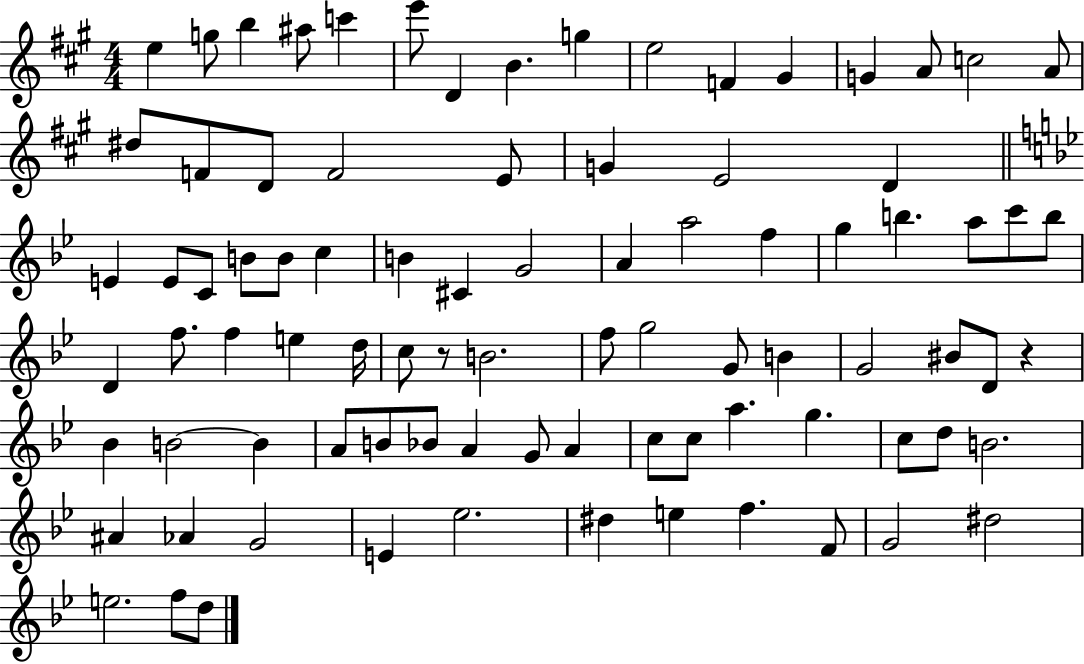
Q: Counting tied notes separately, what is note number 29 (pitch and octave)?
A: B4